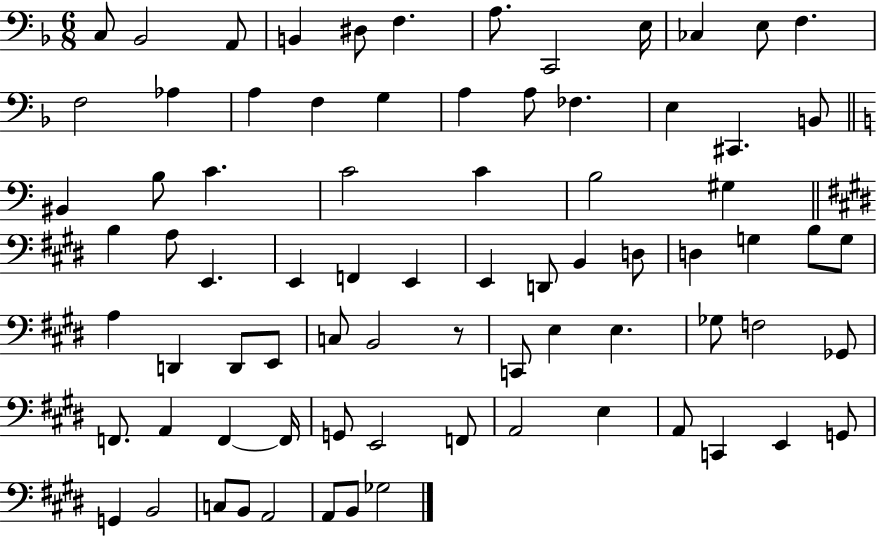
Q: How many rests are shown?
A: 1